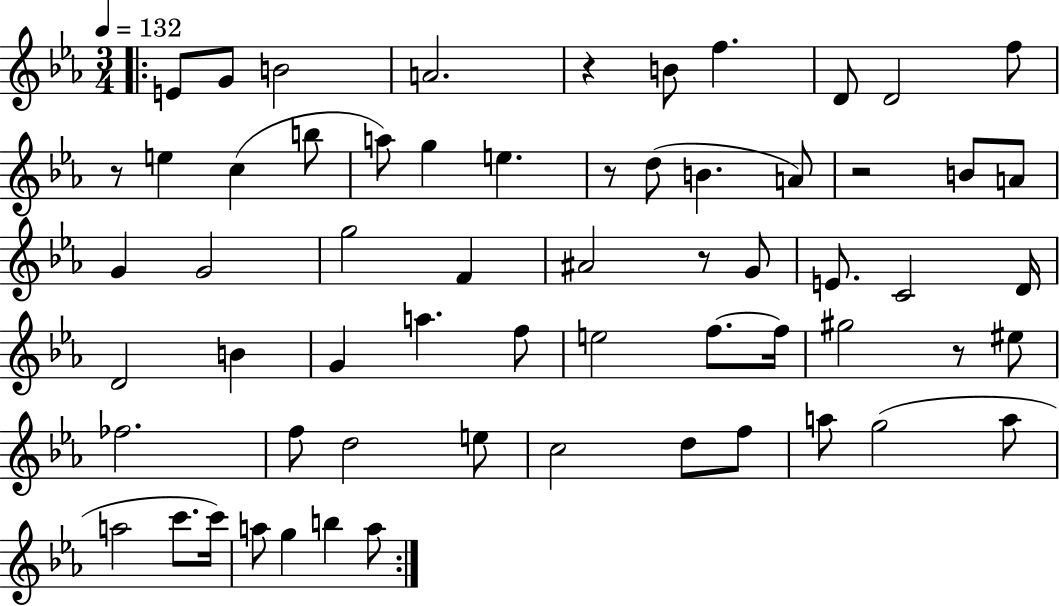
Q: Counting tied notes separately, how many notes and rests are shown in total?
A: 62